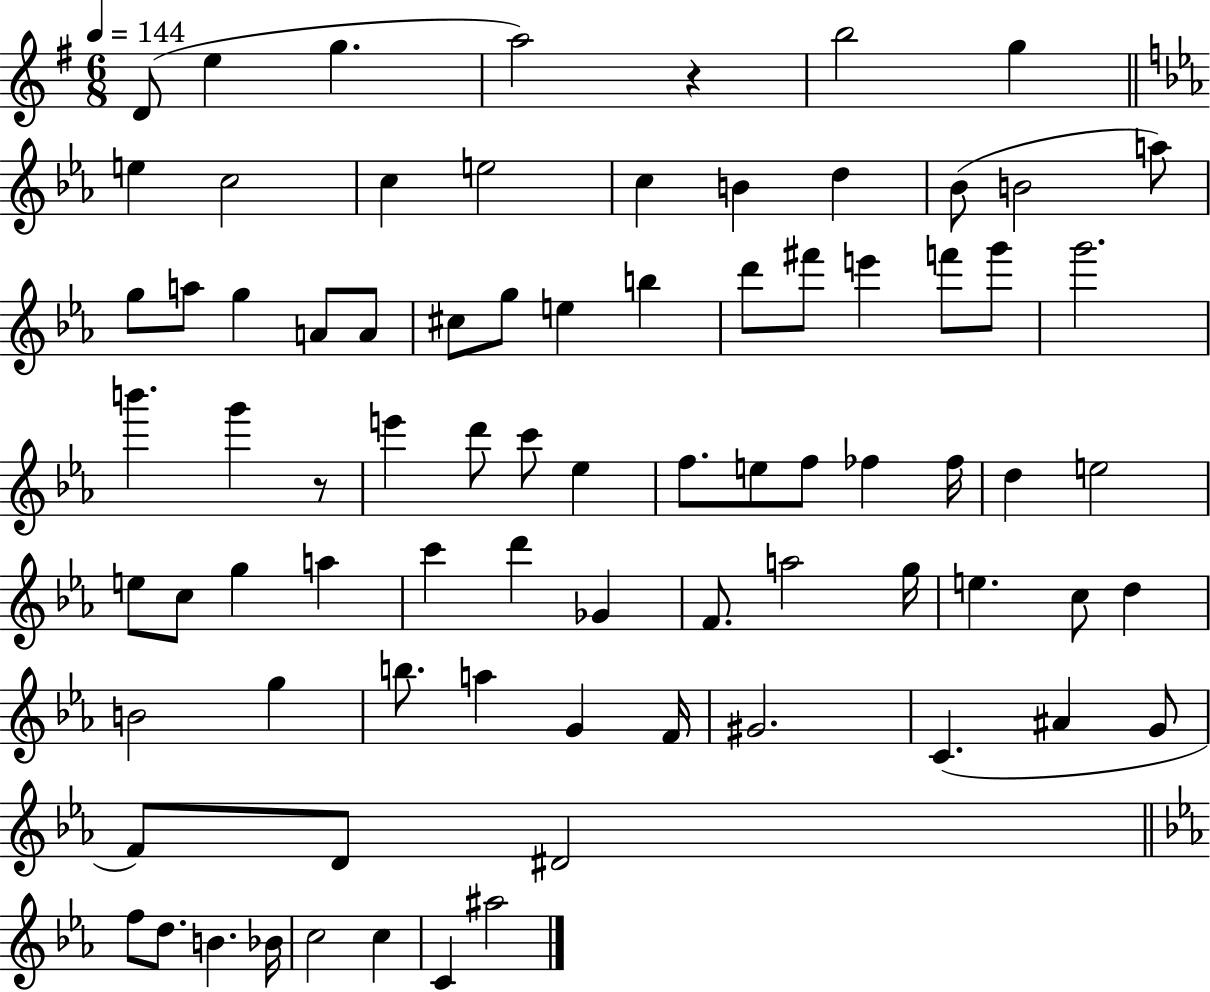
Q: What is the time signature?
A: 6/8